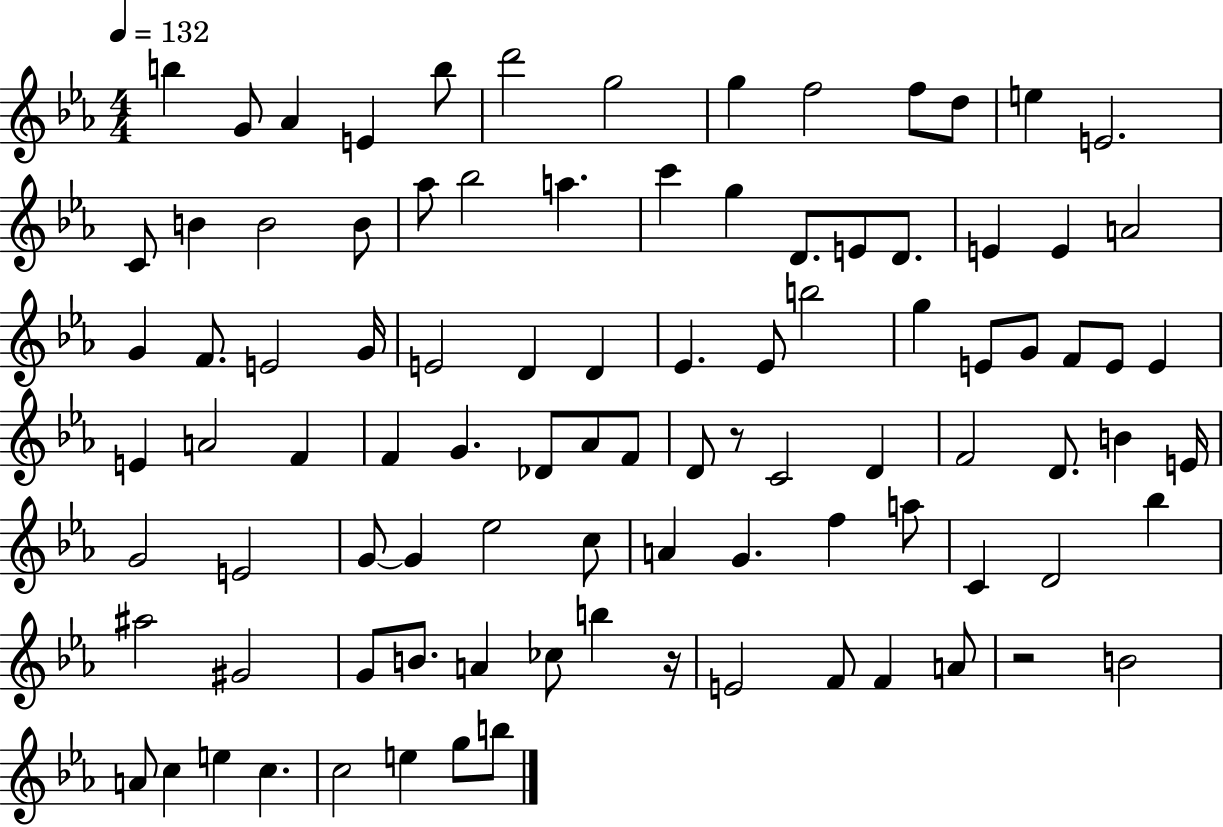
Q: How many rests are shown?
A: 3